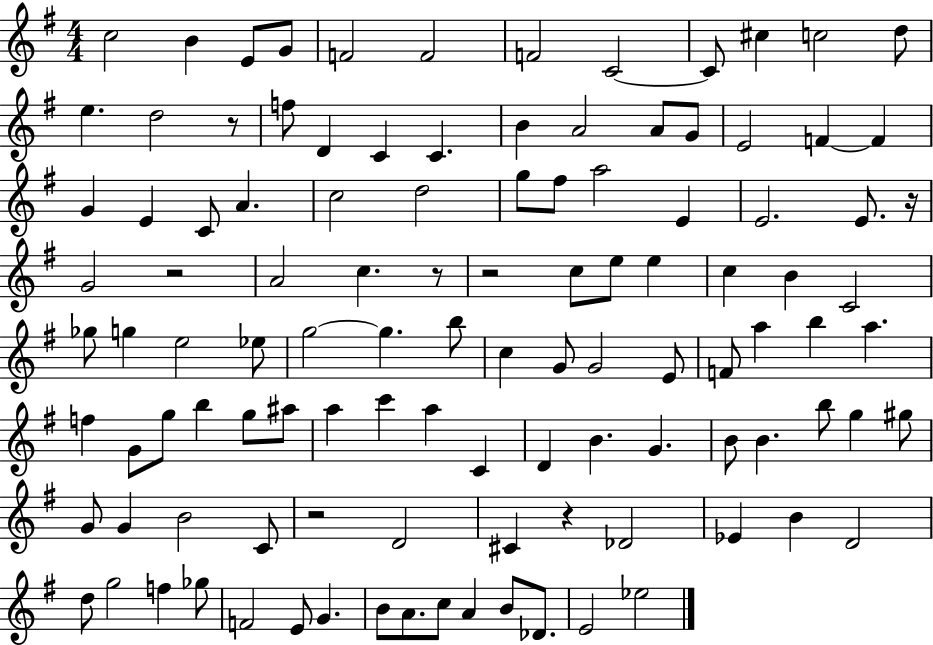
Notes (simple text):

C5/h B4/q E4/e G4/e F4/h F4/h F4/h C4/h C4/e C#5/q C5/h D5/e E5/q. D5/h R/e F5/e D4/q C4/q C4/q. B4/q A4/h A4/e G4/e E4/h F4/q F4/q G4/q E4/q C4/e A4/q. C5/h D5/h G5/e F#5/e A5/h E4/q E4/h. E4/e. R/s G4/h R/h A4/h C5/q. R/e R/h C5/e E5/e E5/q C5/q B4/q C4/h Gb5/e G5/q E5/h Eb5/e G5/h G5/q. B5/e C5/q G4/e G4/h E4/e F4/e A5/q B5/q A5/q. F5/q G4/e G5/e B5/q G5/e A#5/e A5/q C6/q A5/q C4/q D4/q B4/q. G4/q. B4/e B4/q. B5/e G5/q G#5/e G4/e G4/q B4/h C4/e R/h D4/h C#4/q R/q Db4/h Eb4/q B4/q D4/h D5/e G5/h F5/q Gb5/e F4/h E4/e G4/q. B4/e A4/e. C5/e A4/q B4/e Db4/e. E4/h Eb5/h